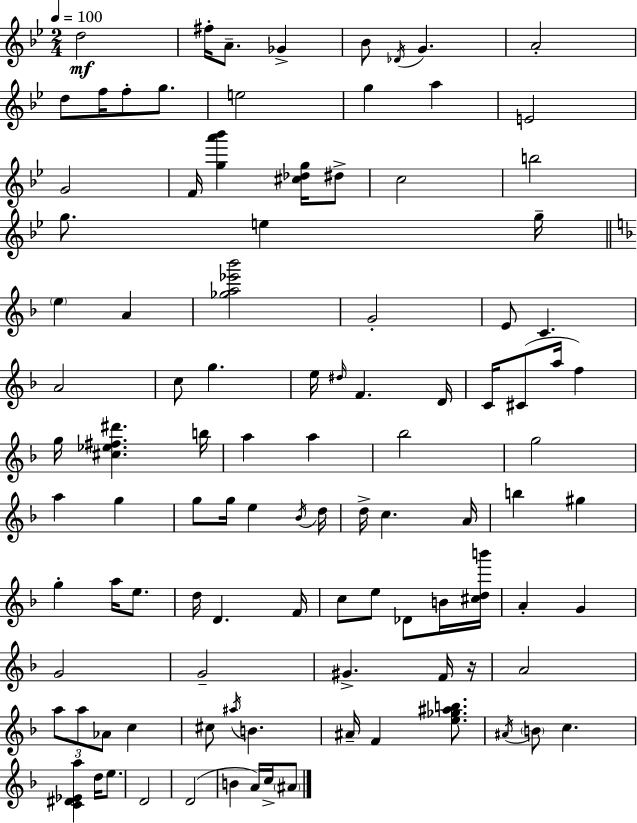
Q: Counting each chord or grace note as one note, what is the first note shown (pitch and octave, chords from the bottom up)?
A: D5